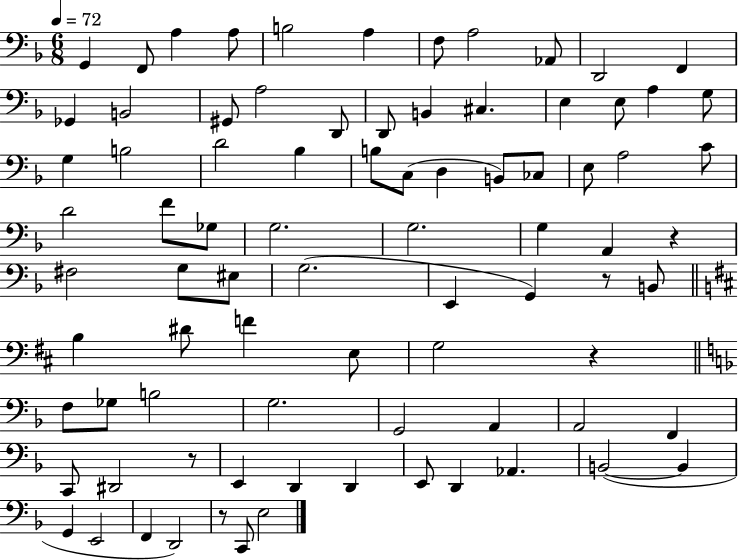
G2/q F2/e A3/q A3/e B3/h A3/q F3/e A3/h Ab2/e D2/h F2/q Gb2/q B2/h G#2/e A3/h D2/e D2/e B2/q C#3/q. E3/q E3/e A3/q G3/e G3/q B3/h D4/h Bb3/q B3/e C3/e D3/q B2/e Cb3/e E3/e A3/h C4/e D4/h F4/e Gb3/e G3/h. G3/h. G3/q A2/q R/q F#3/h G3/e E#3/e G3/h. E2/q G2/q R/e B2/e B3/q D#4/e F4/q E3/e G3/h R/q F3/e Gb3/e B3/h G3/h. G2/h A2/q A2/h F2/q C2/e D#2/h R/e E2/q D2/q D2/q E2/e D2/q Ab2/q. B2/h B2/q G2/q E2/h F2/q D2/h R/e C2/e E3/h